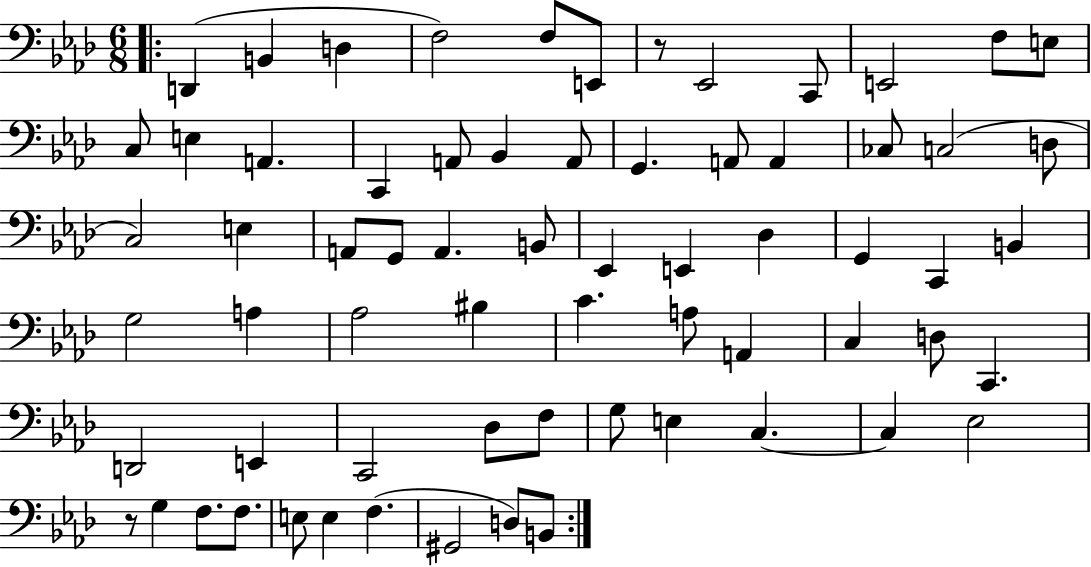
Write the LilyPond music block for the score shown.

{
  \clef bass
  \numericTimeSignature
  \time 6/8
  \key aes \major
  \repeat volta 2 { \bar ".|:" d,4( b,4 d4 | f2) f8 e,8 | r8 ees,2 c,8 | e,2 f8 e8 | \break c8 e4 a,4. | c,4 a,8 bes,4 a,8 | g,4. a,8 a,4 | ces8 c2( d8 | \break c2) e4 | a,8 g,8 a,4. b,8 | ees,4 e,4 des4 | g,4 c,4 b,4 | \break g2 a4 | aes2 bis4 | c'4. a8 a,4 | c4 d8 c,4. | \break d,2 e,4 | c,2 des8 f8 | g8 e4 c4.~ | c4 ees2 | \break r8 g4 f8. f8. | e8 e4 f4.( | gis,2 d8) b,8 | }
}